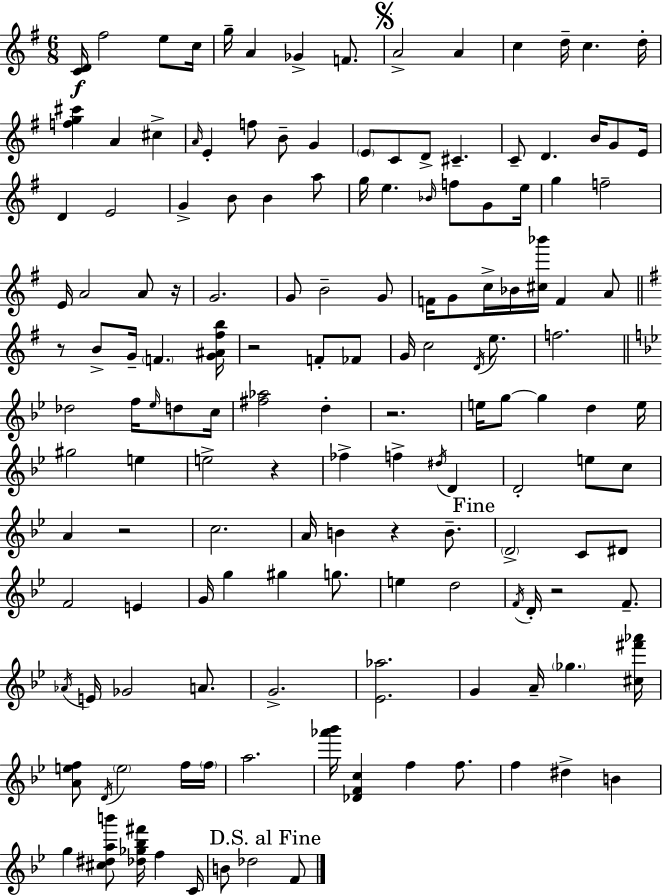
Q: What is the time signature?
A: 6/8